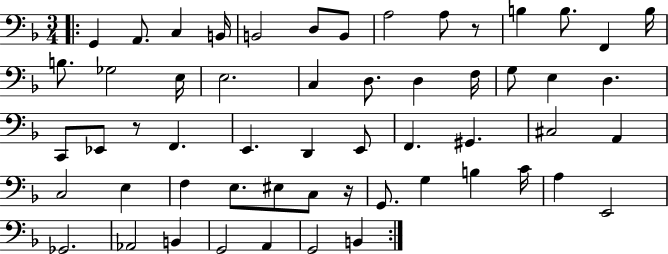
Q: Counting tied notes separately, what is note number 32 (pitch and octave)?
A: G#2